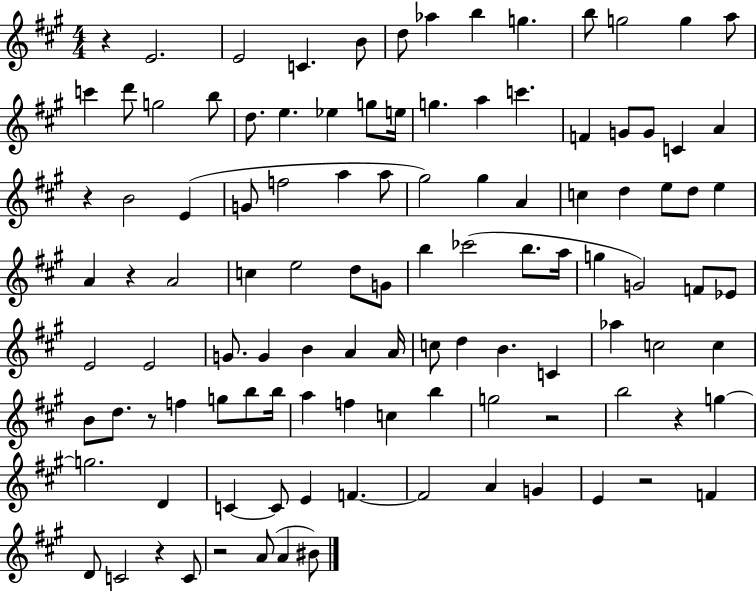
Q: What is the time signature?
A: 4/4